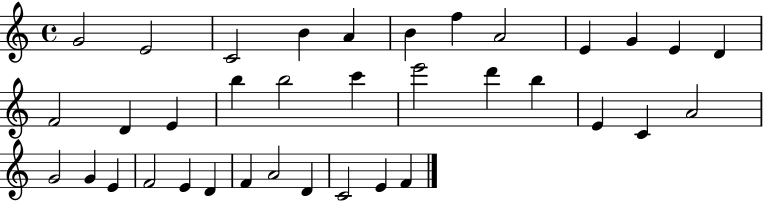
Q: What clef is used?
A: treble